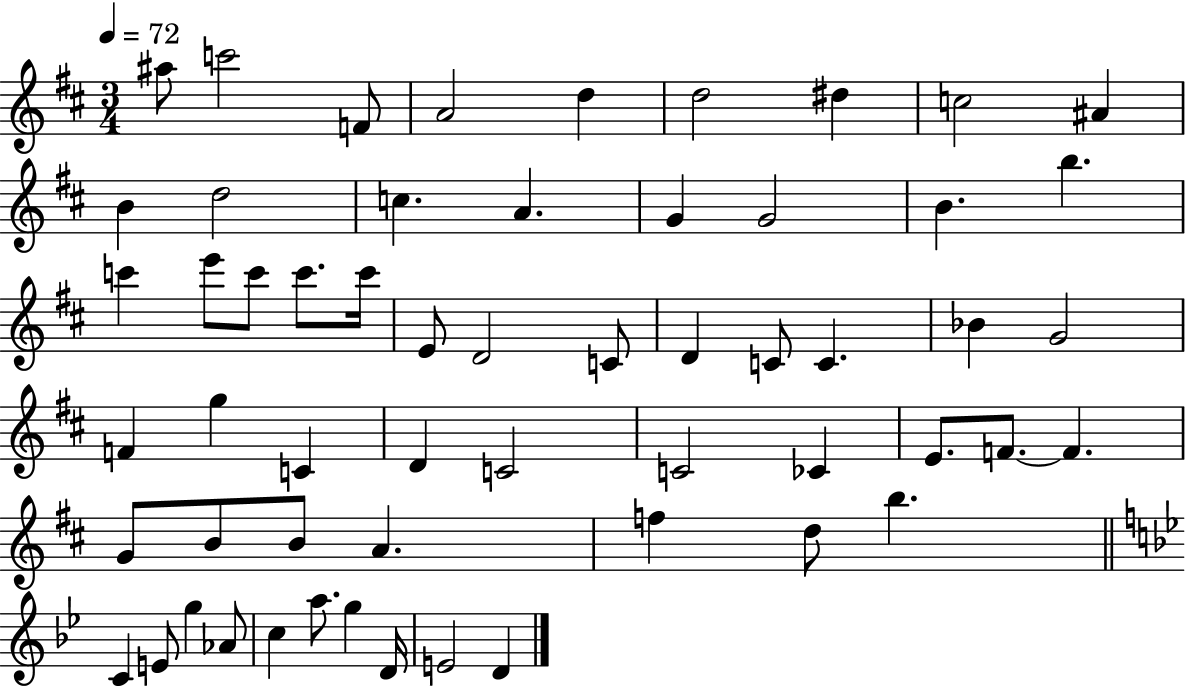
{
  \clef treble
  \numericTimeSignature
  \time 3/4
  \key d \major
  \tempo 4 = 72
  ais''8 c'''2 f'8 | a'2 d''4 | d''2 dis''4 | c''2 ais'4 | \break b'4 d''2 | c''4. a'4. | g'4 g'2 | b'4. b''4. | \break c'''4 e'''8 c'''8 c'''8. c'''16 | e'8 d'2 c'8 | d'4 c'8 c'4. | bes'4 g'2 | \break f'4 g''4 c'4 | d'4 c'2 | c'2 ces'4 | e'8. f'8.~ f'4. | \break g'8 b'8 b'8 a'4. | f''4 d''8 b''4. | \bar "||" \break \key bes \major c'4 e'8 g''4 aes'8 | c''4 a''8. g''4 d'16 | e'2 d'4 | \bar "|."
}